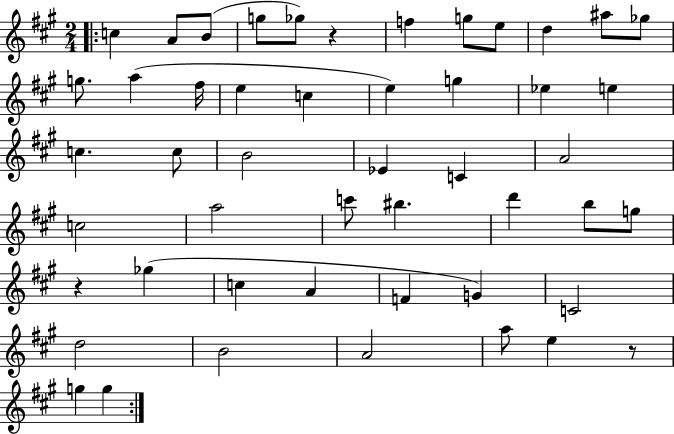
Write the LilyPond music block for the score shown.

{
  \clef treble
  \numericTimeSignature
  \time 2/4
  \key a \major
  \repeat volta 2 { \bar ".|:" c''4 a'8 b'8( | g''8 ges''8) r4 | f''4 g''8 e''8 | d''4 ais''8 ges''8 | \break g''8. a''4( fis''16 | e''4 c''4 | e''4) g''4 | ees''4 e''4 | \break c''4. c''8 | b'2 | ees'4 c'4 | a'2 | \break c''2 | a''2 | c'''8 bis''4. | d'''4 b''8 g''8 | \break r4 ges''4( | c''4 a'4 | f'4 g'4) | c'2 | \break d''2 | b'2 | a'2 | a''8 e''4 r8 | \break g''4 g''4 | }
}